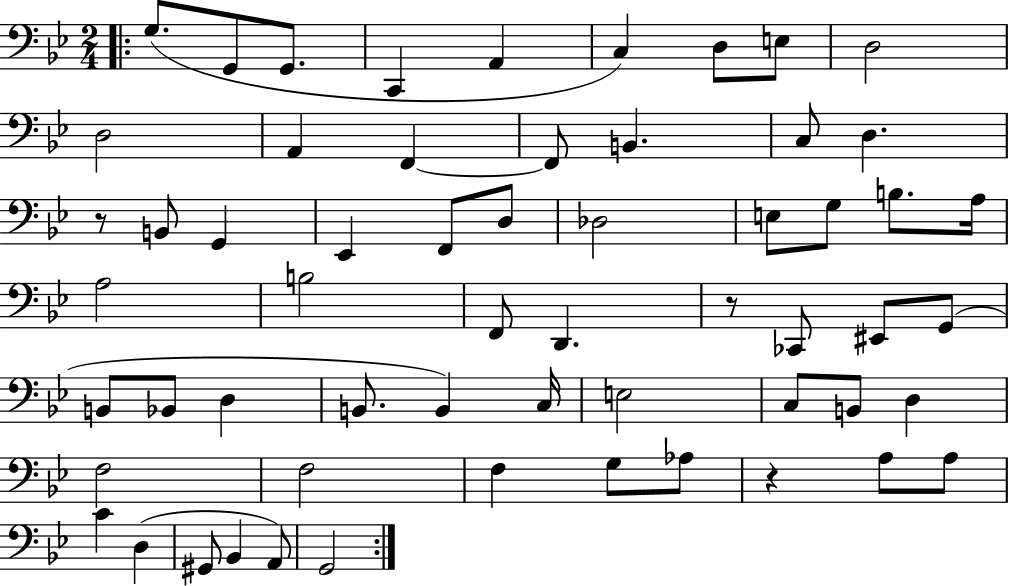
X:1
T:
M:2/4
L:1/8
K:Bb clef=bass
|: (G,3/2 G,, G,,3/2 | C,,2 A,,2 | C,2) D, =E, | D,4 |
D,4 | A,,2 F,,2- | F,, =B,,3 | C, D,3 |
z =B,, G,,2 | E,,2 F,, D, | _D,4 | =E, G, =B,3/2 A,/2 |
A,4 | =B,4 | F,, D,,3 | z _C,, ^E,, (G,, |
=B,, _B,, D,2 | =B,,3/2 =B,,2) C,/2 | =E,4 | C, =B,, D,2 |
F,4 | F,4 | F,2 G, _A, | z2 A, A, |
C2 (D,2 | ^G,, B,,2 A,,) | G,,4 :|